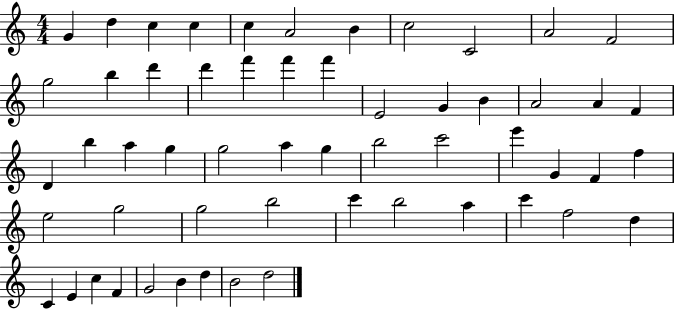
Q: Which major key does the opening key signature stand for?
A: C major